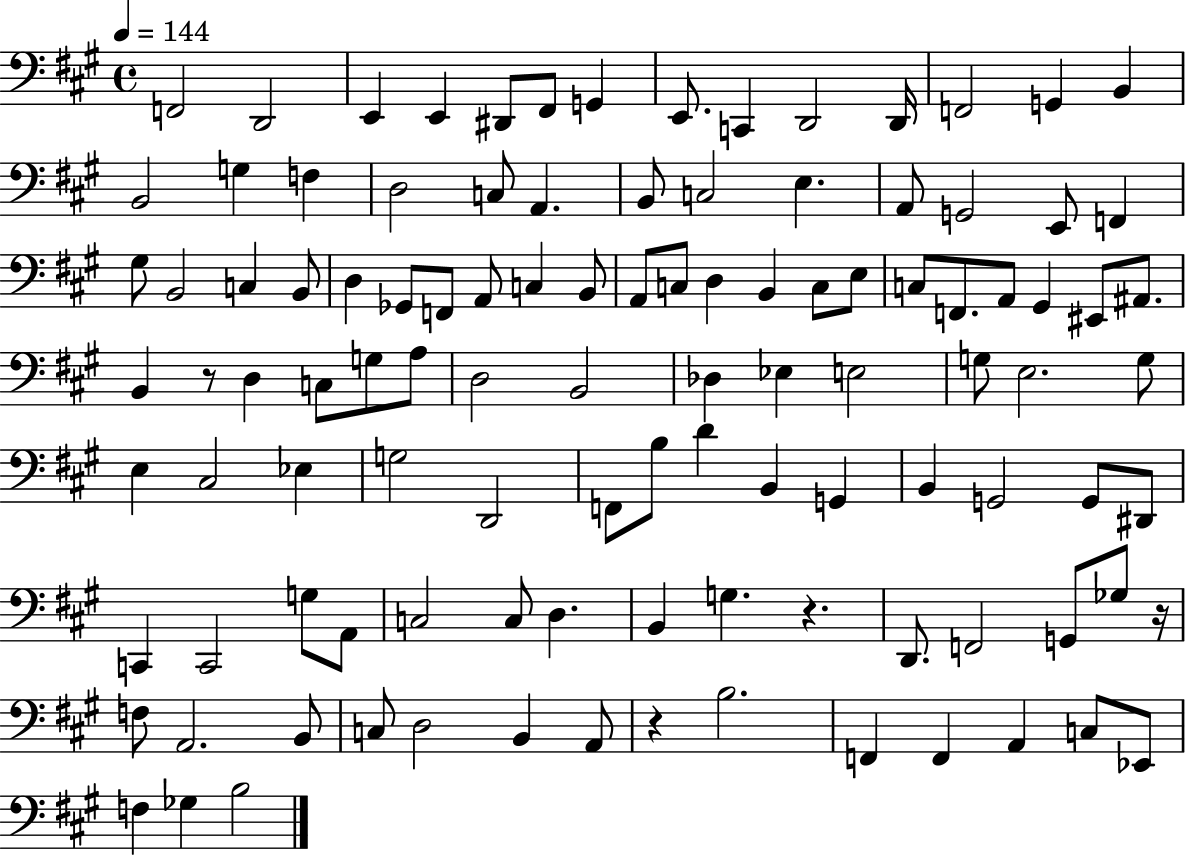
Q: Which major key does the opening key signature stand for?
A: A major